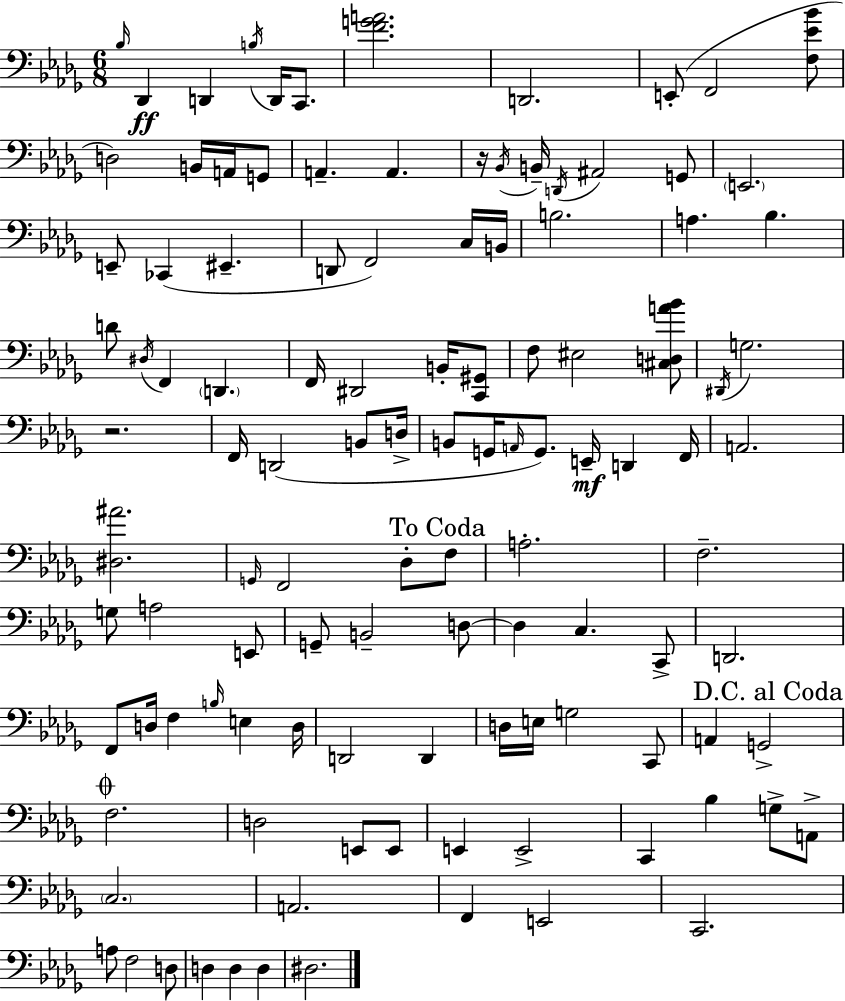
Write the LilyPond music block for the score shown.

{
  \clef bass
  \numericTimeSignature
  \time 6/8
  \key bes \minor
  \grace { bes16 }\ff des,4 d,4 \acciaccatura { b16 } d,16 c,8. | <f' g' a'>2. | d,2. | e,8-.( f,2 <f ees' bes'>8 | \break d2) b,16 a,16 g,8 | a,4.-- a,4. | r16 \acciaccatura { bes,16 } b,16-- \acciaccatura { d,16 } ais,2 g,8 | \parenthesize e,2. | \break e,8-- ces,4( eis,4.-- | d,8 f,2) c16 b,16 | b2. | a4. bes4. | \break d'8 \acciaccatura { dis16 } f,4 \parenthesize d,4. | f,16 dis,2 b,16-. <c, gis,>8 | f8 eis2 <cis d a' bes'>8 | \acciaccatura { dis,16 } g2. | \break r2. | f,16 d,2( b,8 d16-> | b,8 g,16 \grace { a,16 }) g,8. e,16--\mf d,4 f,16 | a,2. | \break <dis ais'>2. | \grace { g,16 } f,2 des8-. f8 | \once \override Score.RehearsalMark.break-visibility = #begin-of-line-invisible \once \override Score.RehearsalMark.self-alignment-X = #RIGHT \mark "To Coda" a2.-. | f2.-- | \break g8 a2 e,8 | g,8-- b,2-- d8~ | d4 c4. c,8-> | d,2. | \break f,8 d16 f4 \grace { b16 } e4 d16 | d,2 d,4 | d16 e16 g2 c,8 | a,4 g,2-> | \break \once \override Score.RehearsalMark.break-visibility = #begin-of-line-invisible \once \override Score.RehearsalMark.self-alignment-X = #RIGHT \mark "D.C. al Coda" <>^\markup { \musicglyph "scripts.coda" } f2. | d2 e,8 e,8 | e,4 e,2-> | c,4 bes4 g8-> a,8-> | \break \parenthesize c2. | a,2. | f,4 e,2 | c,2. | \break a8 f2 d8 | d4 d4 d4 | dis2. | \bar "|."
}